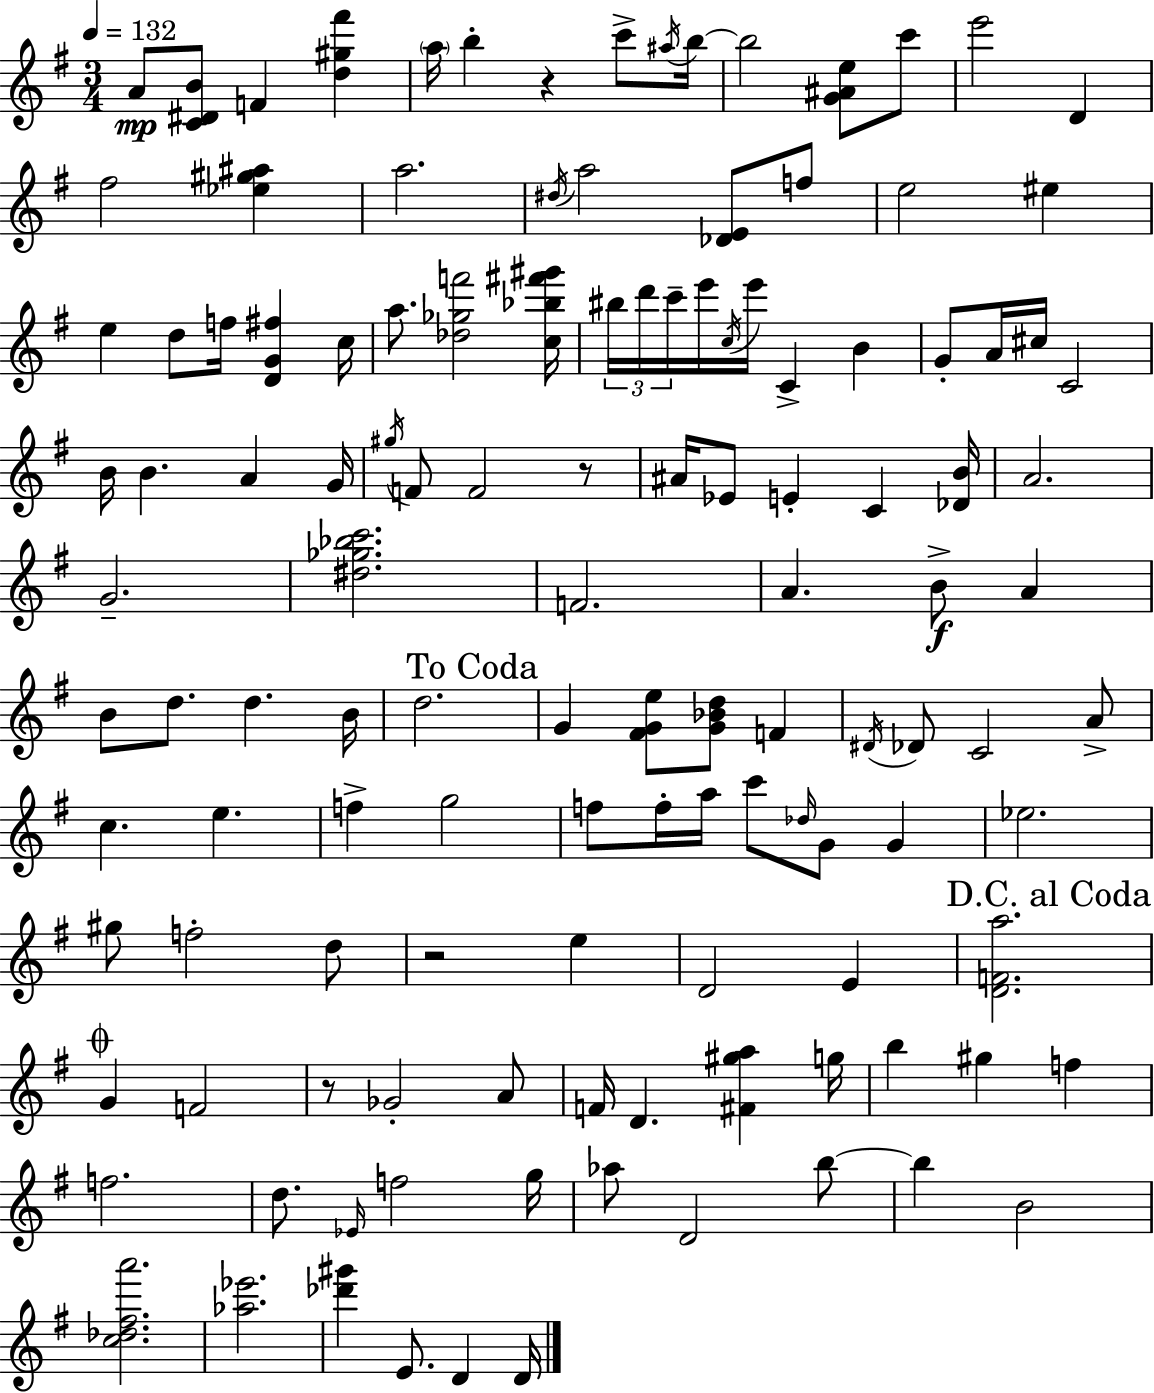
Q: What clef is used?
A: treble